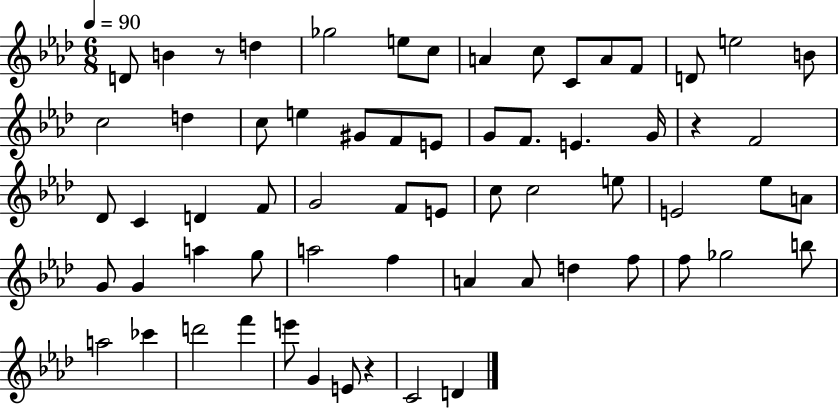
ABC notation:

X:1
T:
M:6/8
L:1/8
Q:1/4=90
K:Ab
=D =B2 z =d2 | _g4 =e c | =A2 c C =A F | =D =e4 =B |
c4 =d2 | c =e2 ^G F =E | G F3/2 =E3 G/2 | z2 F4 |
D C2 =D2 F | G4 F =E | c c4 =e | =E4 _e =A |
G G2 =a2 g | =a4 f2 | =A2 =A =d2 f | f _g4 =b |
=a4 _c'2 | =d'4 f'2 | =e' G2 =E z2 | C4 =D2 |]